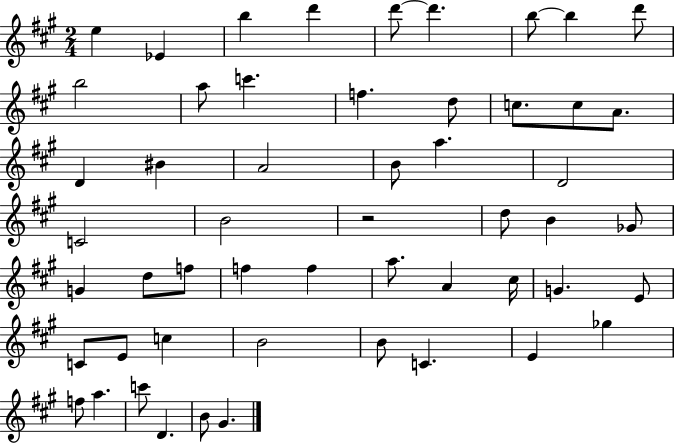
X:1
T:
M:2/4
L:1/8
K:A
e2 _E2 | b2 d'2 | d'- d'3 | b- b2 d' |
b4 | a =c'3 | =f3 d | =c3/2 =c A3/2 |
D2 ^B2 | A4 | B a3 | D4 |
=C4 | B4 | z4 | d B2 _G |
=G2 d =f | =f2 =f2 | a3/2 A2 c/2 | =G3 E |
=C E =c2 | B4 | B =C3 | E2 _g2 |
=f a3 | =c' D3 | B G3 |]